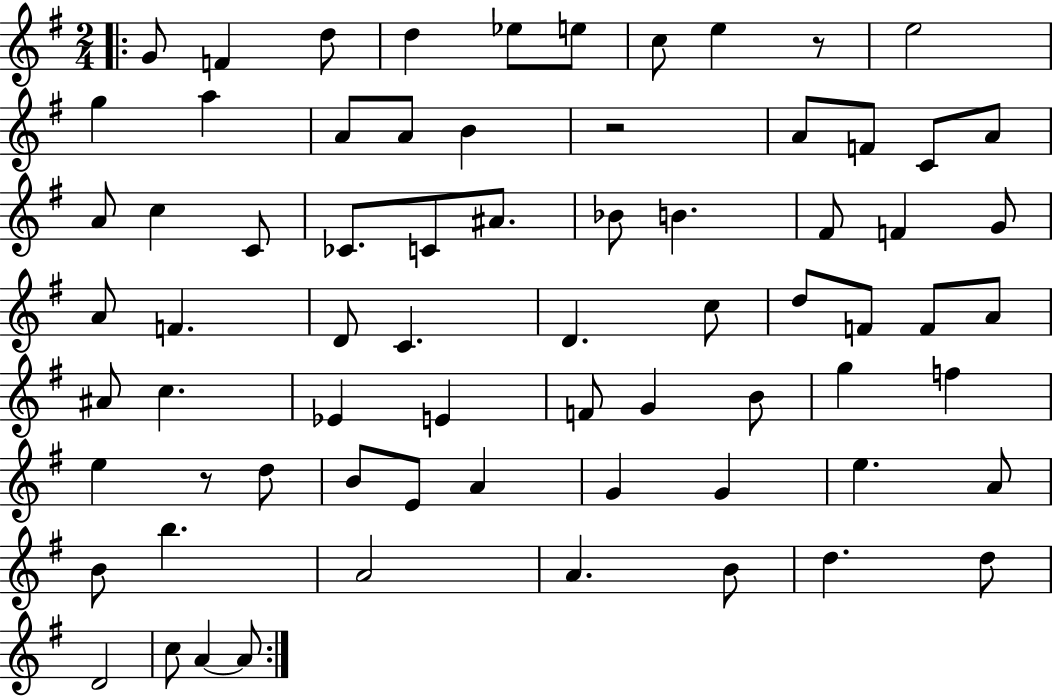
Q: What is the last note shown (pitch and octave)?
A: A4